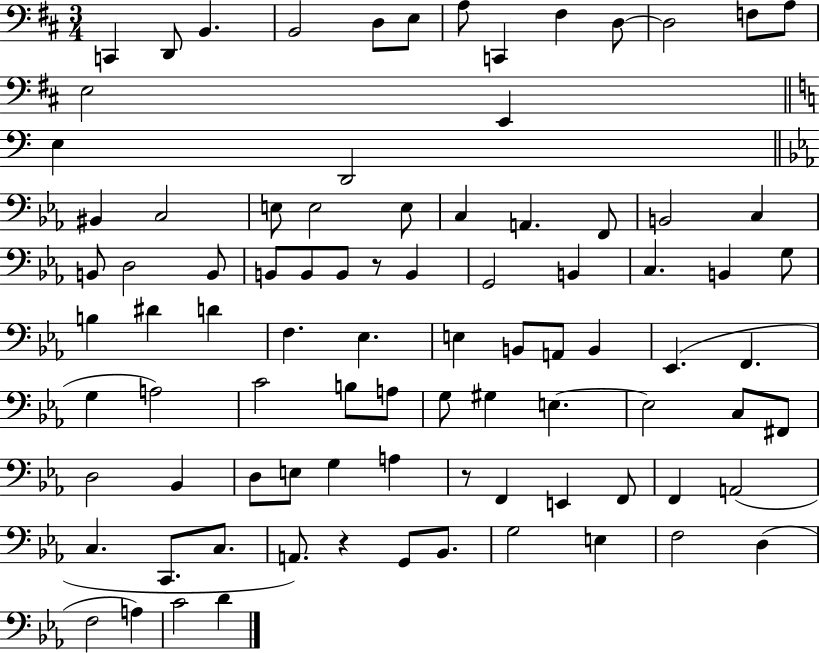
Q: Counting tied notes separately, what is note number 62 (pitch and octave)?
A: D3